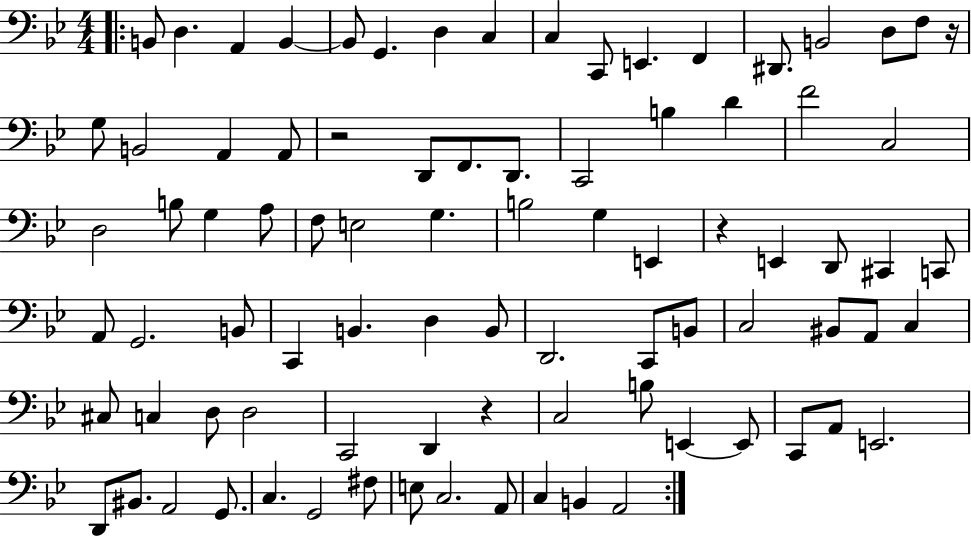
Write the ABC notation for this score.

X:1
T:
M:4/4
L:1/8
K:Bb clef=bass
|: =B,, D,3 A,,2 =B,,2- | =B,, G,,3 D,2 C,2 | C,2 C,, =E,,3 F,,2 | ^D,,3/2 =B,,4 =D, F, z/2 |
G, =B,,4 A,,2 A,, | z4 D,, F,,3/2 D,,3/2 | C,,4 =B,2 D2 | F4 C,4 |
D,4 =B, G,2 A, | F, =E,4 G,3 | =B,4 G,2 =E,,2 | z2 =E,,2 D,, ^C,,2 =C,, |
A,, G,,6 =B,, | C,,2 =B,,3 D,2 =B,, | D,,6 C,, =B,, | C,4 ^B,, A,, C,2 |
^C, =C,2 D, D,4 | C,,4 D,,2 z2 | C,4 =B, =E,,2- =E,, | C,, A,, =E,,6 |
D,, ^B,,3/2 A,,4 G,,3/2 | C,3 G,,4 ^F, | =E, C,6 A,, | C,2 =B,,2 A,,4 :|